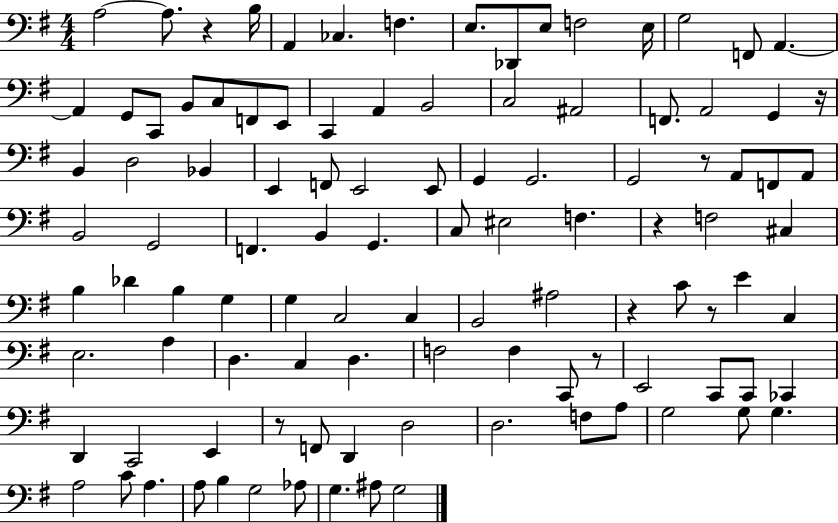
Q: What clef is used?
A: bass